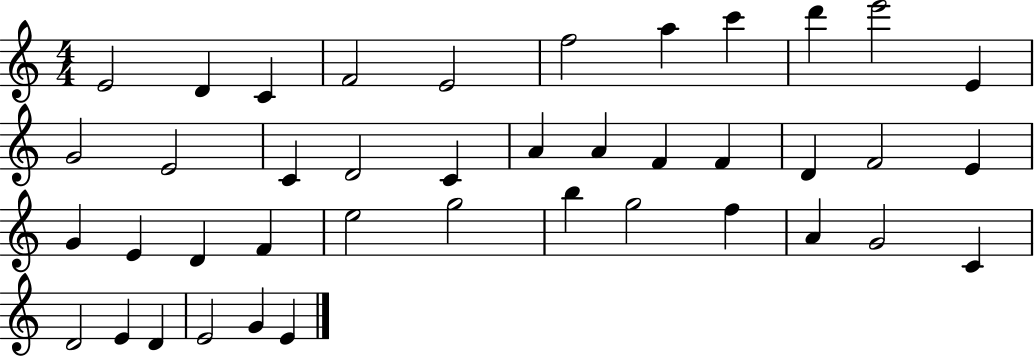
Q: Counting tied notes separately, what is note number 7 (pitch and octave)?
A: A5